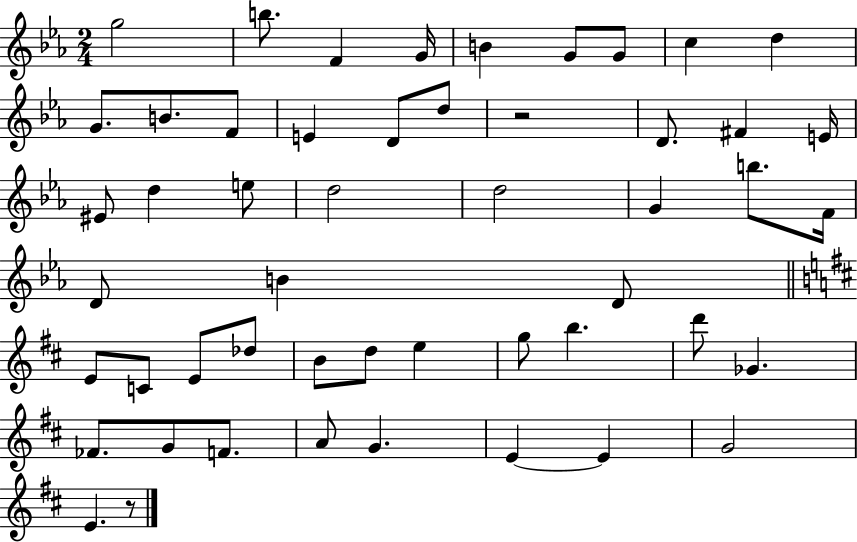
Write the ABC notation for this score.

X:1
T:
M:2/4
L:1/8
K:Eb
g4 | =b3/2 F2 G/2 | =B2 G G | c2 d2 |
G3/2 =B3/2 F | =E2 D d | z4 | D3/2 ^F2 =E/2 |
^E d2 =e | d4 | d4 | G2 =b3/2 F/2 |
D =B2 D ||
K:D
E =C E _d | B d e2 | g b3 | d' _G3 |
_F3/2 G =F3/2 | A G3 | E2- E2 | G4 |
E3 z |]